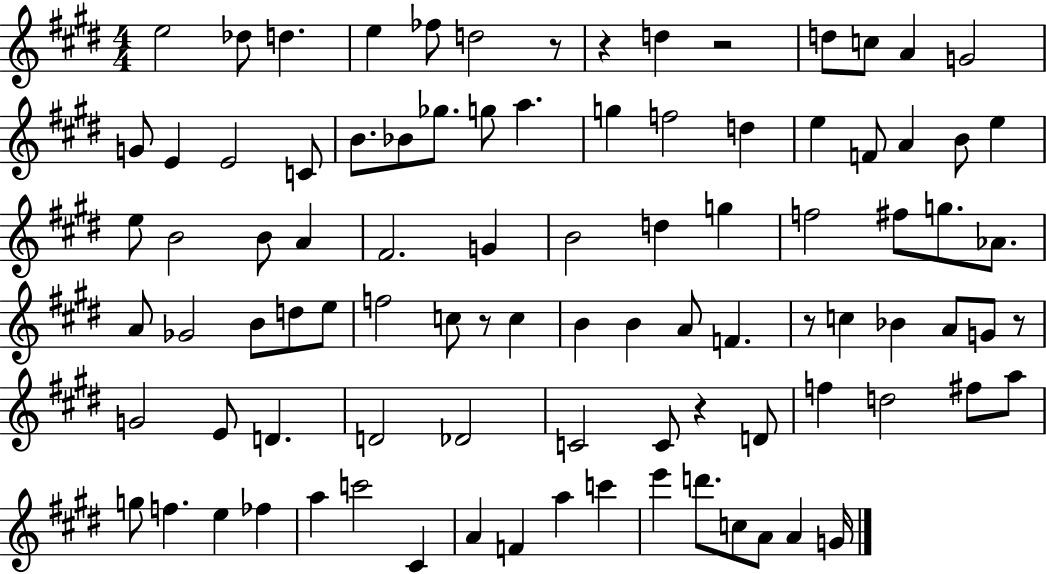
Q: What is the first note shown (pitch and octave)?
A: E5